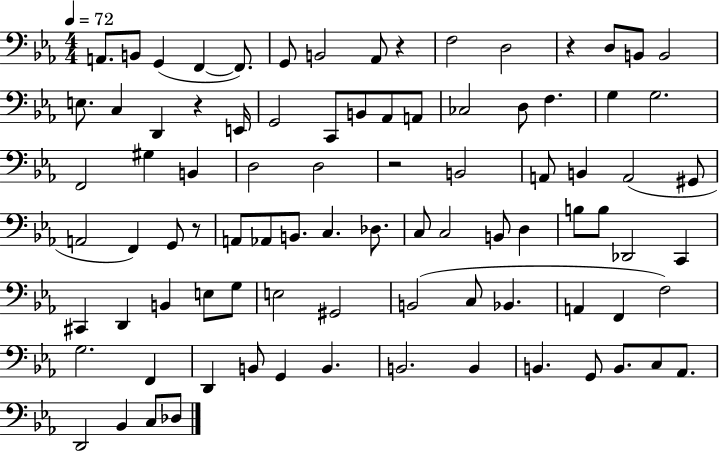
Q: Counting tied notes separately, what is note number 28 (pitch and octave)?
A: F2